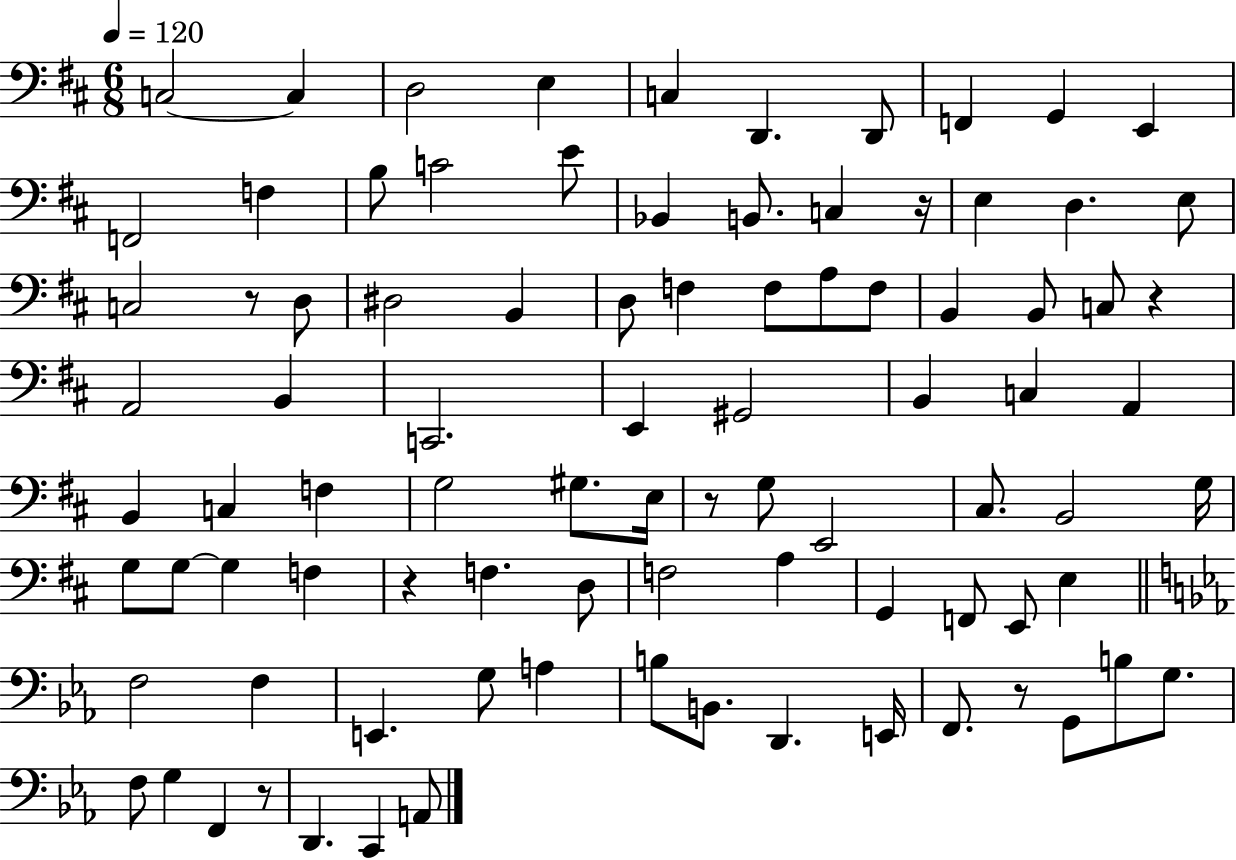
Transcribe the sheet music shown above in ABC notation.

X:1
T:
M:6/8
L:1/8
Q:1/4=120
K:D clef=bass
=C,4- =C,2 | D,4 E,2 | =C,2 D,,3 D,, | =F,,2 G,,2 E,,2 |
=F,,4 =F,2 | B, =C4 E | _B,,2 =B,,3/2 =C,2 z/2 | E,2 D,3 E, |
=C,4 z D, | ^D,4 B,,2 | D, =F,2 =F, A, =F, | B,,2 B,, =C, z2 |
A,,4 B,,2 | =C,,6 | E,,2 ^G,,4 | B,,2 =C,2 A,,2 |
B,,2 =C,2 =F,2 | G,4 ^G,3/2 E,/2 | z G, E,,4 | C,3/2 B,,4 G,/2 |
G, G,- G,2 =F,2 | z2 =F,3 D, | =F,4 A,2 | G,,2 =F,, E,, E,2 ||
K:Cm clef=bass
F,4 F,2 | =E,,3 G, =A,2 | =B, =B,,3/2 D,,3 =E,,/2 | F,,3/2 z G,, =B, G,3/2 |
F, G,2 F,,2 z | D,,3 C,,2 =A,, |]